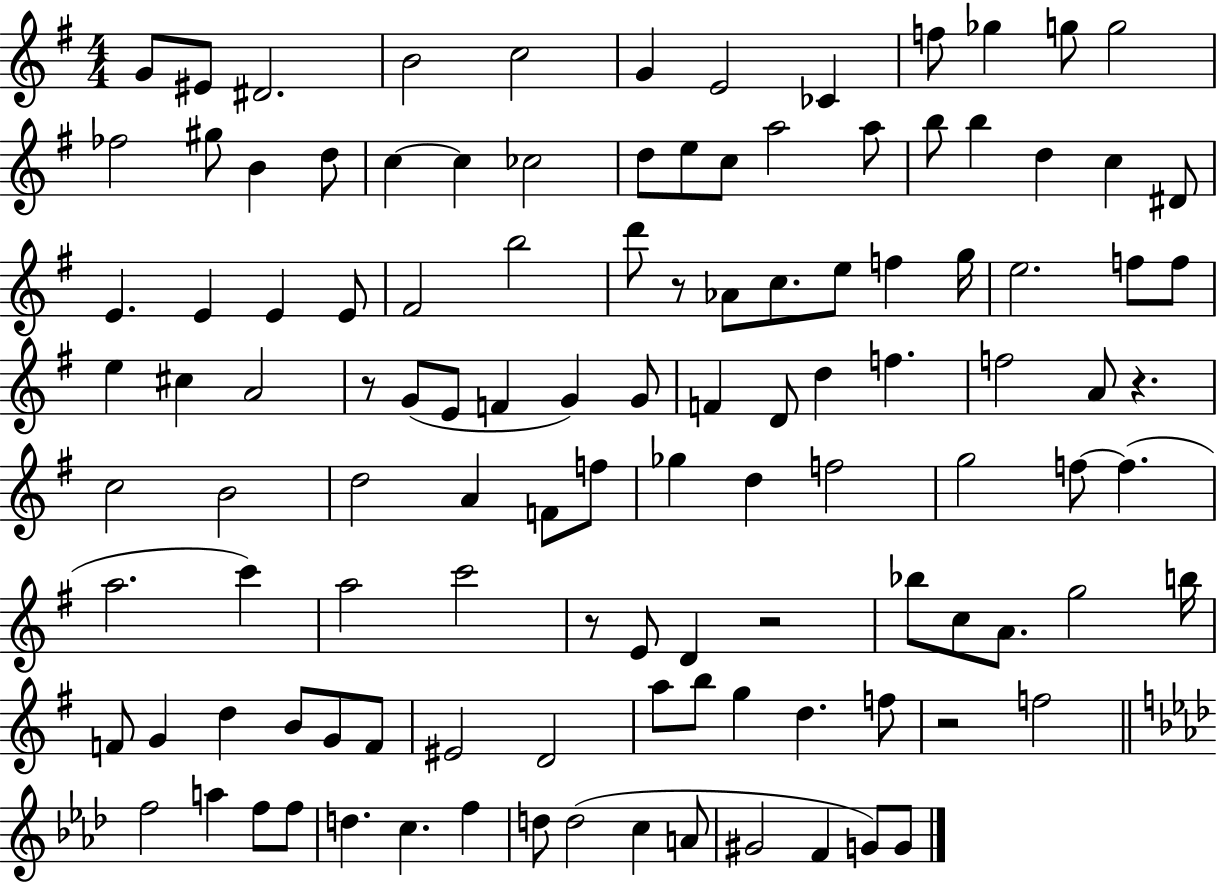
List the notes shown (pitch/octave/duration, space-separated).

G4/e E#4/e D#4/h. B4/h C5/h G4/q E4/h Cb4/q F5/e Gb5/q G5/e G5/h Fb5/h G#5/e B4/q D5/e C5/q C5/q Cb5/h D5/e E5/e C5/e A5/h A5/e B5/e B5/q D5/q C5/q D#4/e E4/q. E4/q E4/q E4/e F#4/h B5/h D6/e R/e Ab4/e C5/e. E5/e F5/q G5/s E5/h. F5/e F5/e E5/q C#5/q A4/h R/e G4/e E4/e F4/q G4/q G4/e F4/q D4/e D5/q F5/q. F5/h A4/e R/q. C5/h B4/h D5/h A4/q F4/e F5/e Gb5/q D5/q F5/h G5/h F5/e F5/q. A5/h. C6/q A5/h C6/h R/e E4/e D4/q R/h Bb5/e C5/e A4/e. G5/h B5/s F4/e G4/q D5/q B4/e G4/e F4/e E#4/h D4/h A5/e B5/e G5/q D5/q. F5/e R/h F5/h F5/h A5/q F5/e F5/e D5/q. C5/q. F5/q D5/e D5/h C5/q A4/e G#4/h F4/q G4/e G4/e